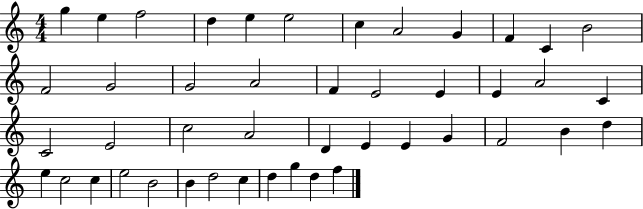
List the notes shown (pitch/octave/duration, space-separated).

G5/q E5/q F5/h D5/q E5/q E5/h C5/q A4/h G4/q F4/q C4/q B4/h F4/h G4/h G4/h A4/h F4/q E4/h E4/q E4/q A4/h C4/q C4/h E4/h C5/h A4/h D4/q E4/q E4/q G4/q F4/h B4/q D5/q E5/q C5/h C5/q E5/h B4/h B4/q D5/h C5/q D5/q G5/q D5/q F5/q